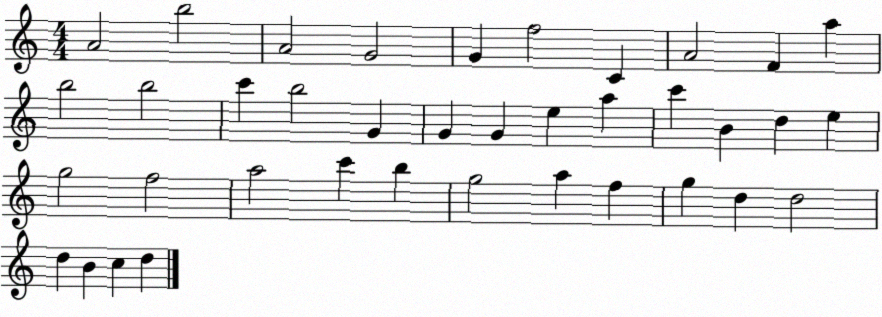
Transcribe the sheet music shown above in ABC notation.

X:1
T:
M:4/4
L:1/8
K:C
A4 b4 | A4 G4 | G2 f4 C2 | A4 F2 a2 |
b4 b4 | c'2 b4 G2 | G2 G2 e2 a2 | c'2 B2 d2 e2 |
g4 f4 | a4 c'2 b2 | g4 a2 f2 | g2 d2 d4 |
d2 B2 c2 d2 |]